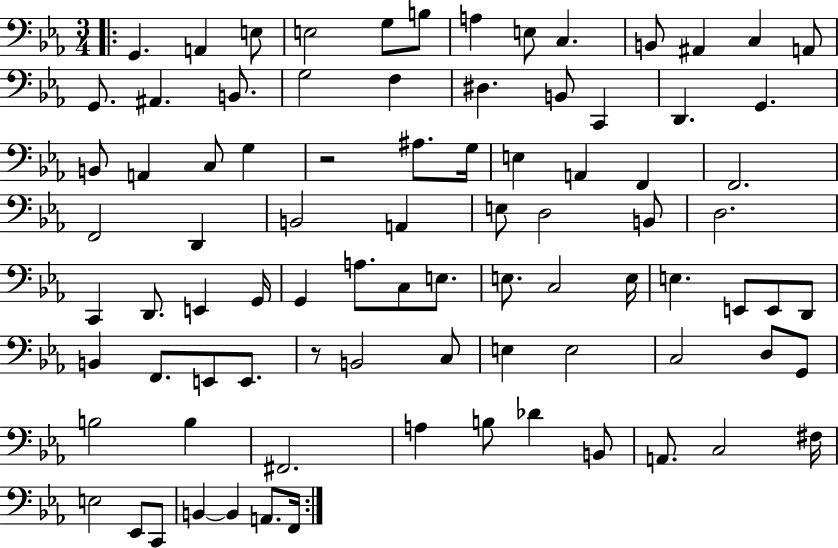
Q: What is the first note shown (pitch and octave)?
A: G2